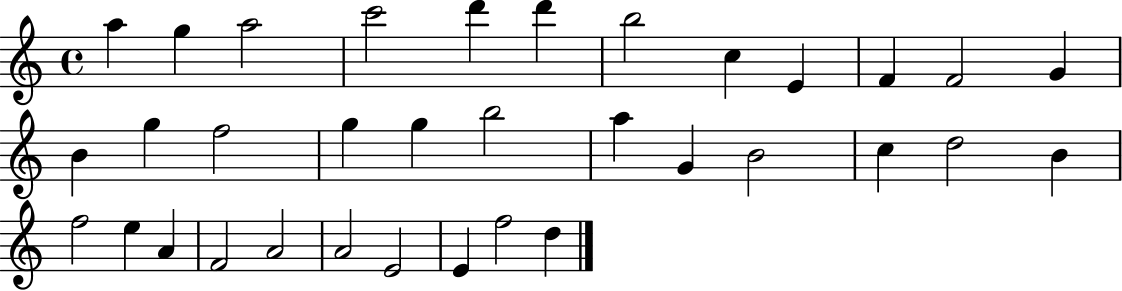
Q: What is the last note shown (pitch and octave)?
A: D5